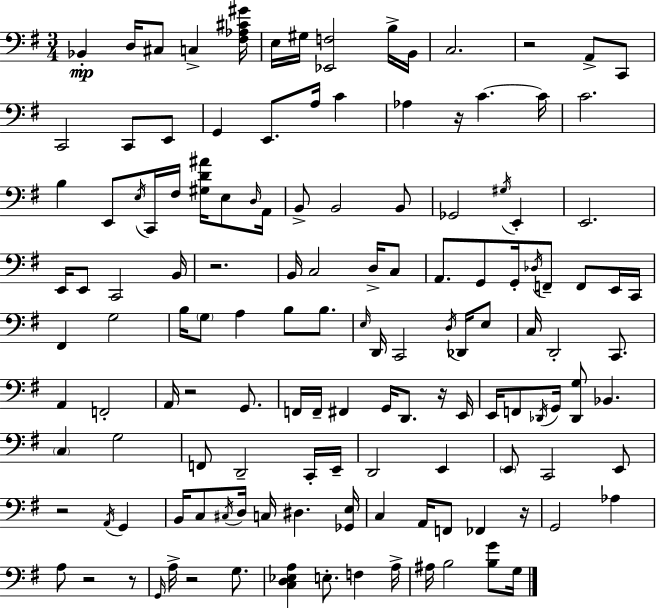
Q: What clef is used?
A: bass